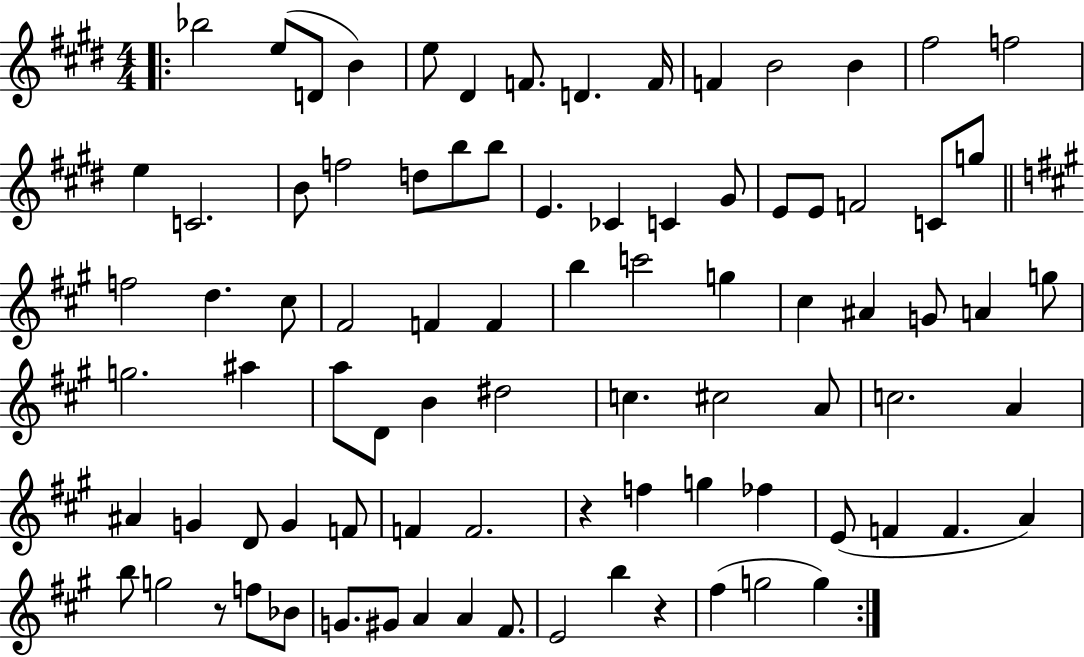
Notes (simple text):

Bb5/h E5/e D4/e B4/q E5/e D#4/q F4/e. D4/q. F4/s F4/q B4/h B4/q F#5/h F5/h E5/q C4/h. B4/e F5/h D5/e B5/e B5/e E4/q. Cb4/q C4/q G#4/e E4/e E4/e F4/h C4/e G5/e F5/h D5/q. C#5/e F#4/h F4/q F4/q B5/q C6/h G5/q C#5/q A#4/q G4/e A4/q G5/e G5/h. A#5/q A5/e D4/e B4/q D#5/h C5/q. C#5/h A4/e C5/h. A4/q A#4/q G4/q D4/e G4/q F4/e F4/q F4/h. R/q F5/q G5/q Fb5/q E4/e F4/q F4/q. A4/q B5/e G5/h R/e F5/e Bb4/e G4/e. G#4/e A4/q A4/q F#4/e. E4/h B5/q R/q F#5/q G5/h G5/q